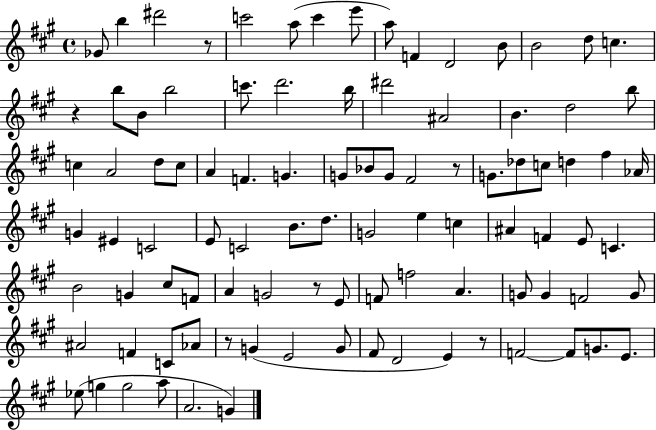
X:1
T:
M:C
L:1/8
K:A
_G b2 ^d'4 z | =c'4 (a =c'2 e' | a) =F2 D4 B | B4 d =c3 |
z2 b B b4 | =c'3/2 d'6 b/2 | ^d'4 ^A4 | B3 d4 b |
=c2 A4 d =c | A2 =F3 =G3 | =G _B =G F4 z | =G3/2 _d =c =d2 f2 _A/2 |
=G2 ^E2 =C4 | E =C4 B3/2 d3/2 | =G4 e2 =c2 | ^A2 =F2 E =C3 |
B4 =G2 c =F | A2 =G4 z E | =F =f4 A3 | =G =G2 =F4 =G |
^A4 =F2 =C _A | z (=G2 E4 =G | F D4 E2) z | =F4- =F =G3/2 E3/2 |
(_e =g2 =g4 a | A6 =G2) |]